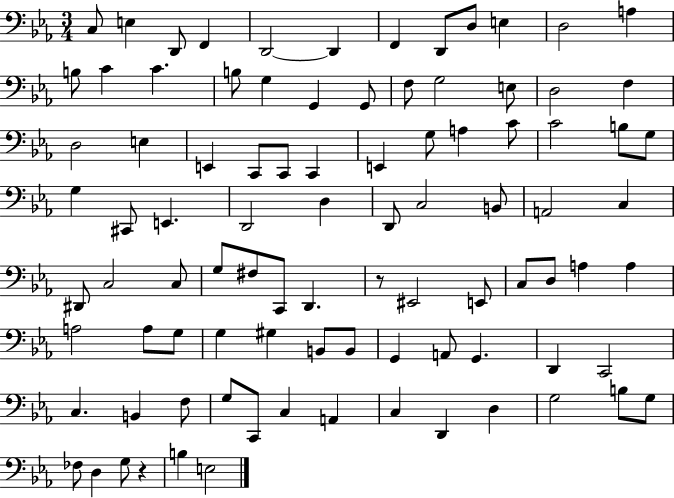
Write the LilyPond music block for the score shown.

{
  \clef bass
  \numericTimeSignature
  \time 3/4
  \key ees \major
  c8 e4 d,8 f,4 | d,2~ d,4 | f,4 d,8 d8 e4 | d2 a4 | \break b8 c'4 c'4. | b8 g4 g,4 g,8 | f8 g2 e8 | d2 f4 | \break d2 e4 | e,4 c,8 c,8 c,4 | e,4 g8 a4 c'8 | c'2 b8 g8 | \break g4 cis,8 e,4. | d,2 d4 | d,8 c2 b,8 | a,2 c4 | \break dis,8 c2 c8 | g8 fis8 c,8 d,4. | r8 eis,2 e,8 | c8 d8 a4 a4 | \break a2 a8 g8 | g4 gis4 b,8 b,8 | g,4 a,8 g,4. | d,4 c,2 | \break c4. b,4 f8 | g8 c,8 c4 a,4 | c4 d,4 d4 | g2 b8 g8 | \break fes8 d4 g8 r4 | b4 e2 | \bar "|."
}